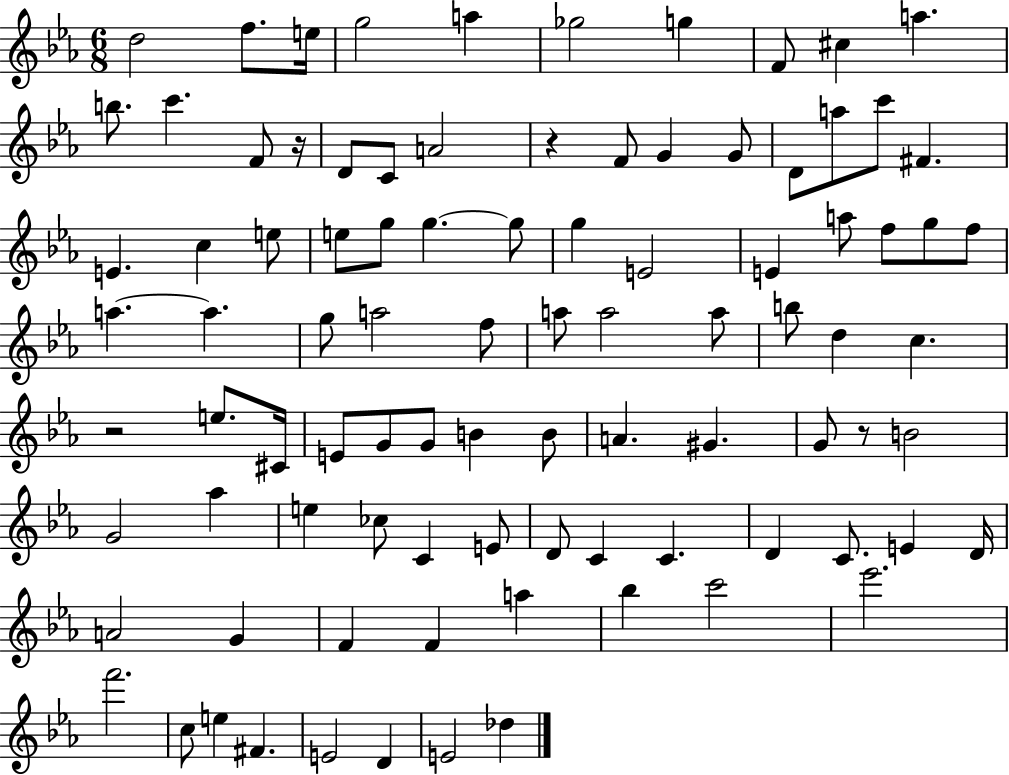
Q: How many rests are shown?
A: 4